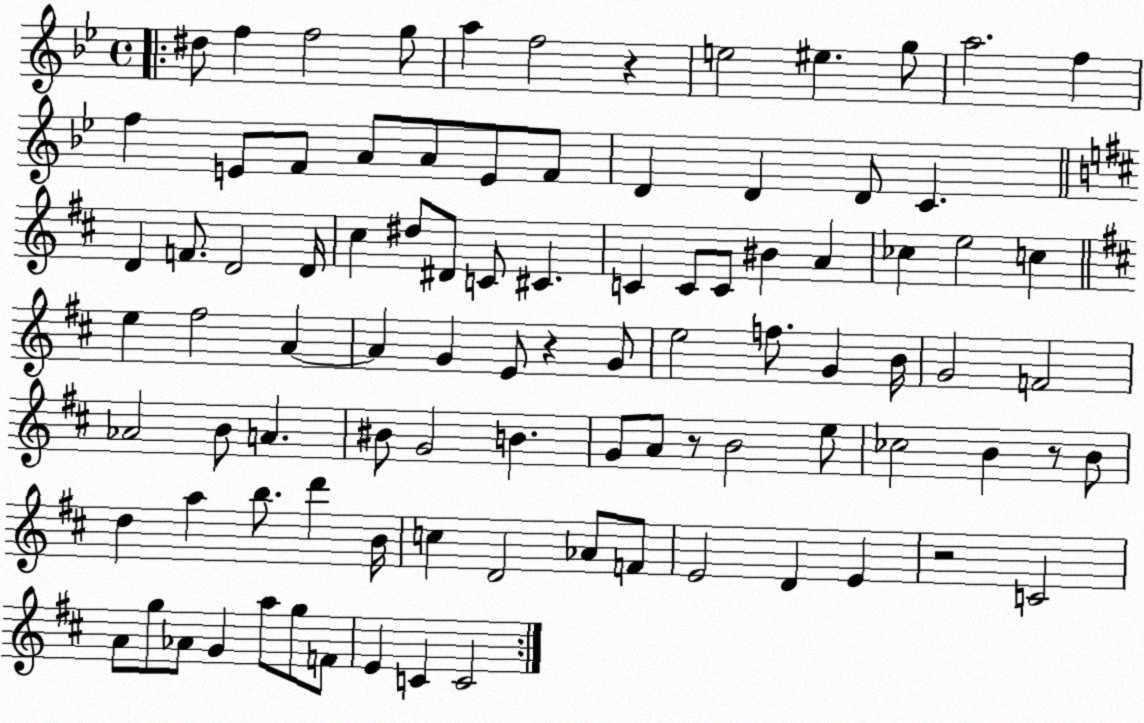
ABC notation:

X:1
T:
M:C
L:1/8
K:Bb
|: ^d f2 f4 g | a2 f4 z2 | =e4 ^e3 g | a6 f2 |
f2 =E F A A =E F | D2 D2 D C3 ||
K:Bm
D2 =F3/2 D4 D/2 | c2 ^d ^D =C ^C3 | =C2 =C =C ^B2 A2 | _c2 e4 =c2 ||
K:D
e2 f4 A2- | A2 G2 E z2 G | e4 =f3/2 G2 B/2 | G4 =F4 |
_A4 B =A3 | ^B G4 =B3 | G A z B4 e | _c4 B2 z B |
d2 a2 b3/2 d'2 B/2 | =c2 D4 _A =F | E4 D2 E2 | z4 =C4 |
A g _A G2 =a g =F | E2 =C2 =C4 :|